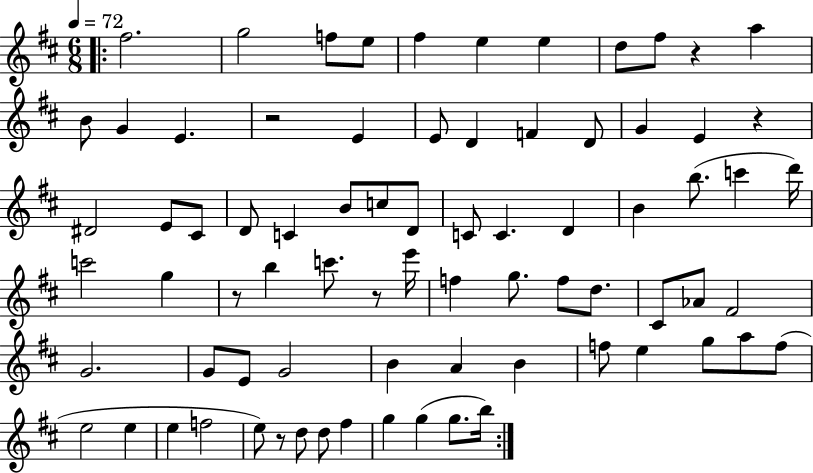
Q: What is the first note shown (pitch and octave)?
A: F#5